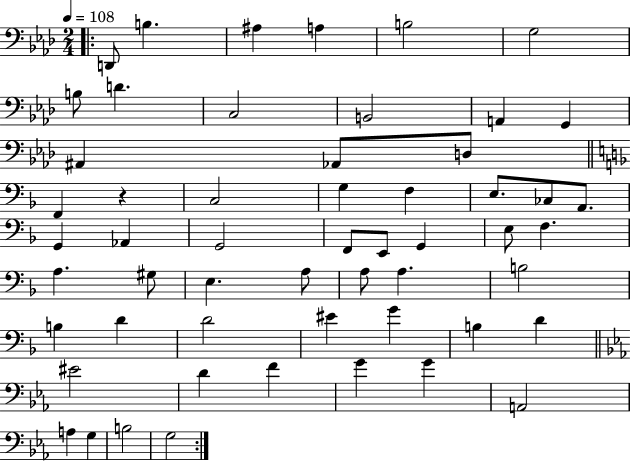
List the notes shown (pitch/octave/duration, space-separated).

D2/e B3/q. A#3/q A3/q B3/h G3/h B3/e D4/q. C3/h B2/h A2/q G2/q A#2/q Ab2/e D3/e F2/q R/q C3/h G3/q F3/q E3/e. Cb3/e A2/e. G2/q Ab2/q G2/h F2/e E2/e G2/q E3/e F3/q. A3/q. G#3/e E3/q. A3/e A3/e A3/q. B3/h B3/q D4/q D4/h E#4/q G4/q B3/q D4/q E#4/h D4/q F4/q G4/q G4/q A2/h A3/q G3/q B3/h G3/h